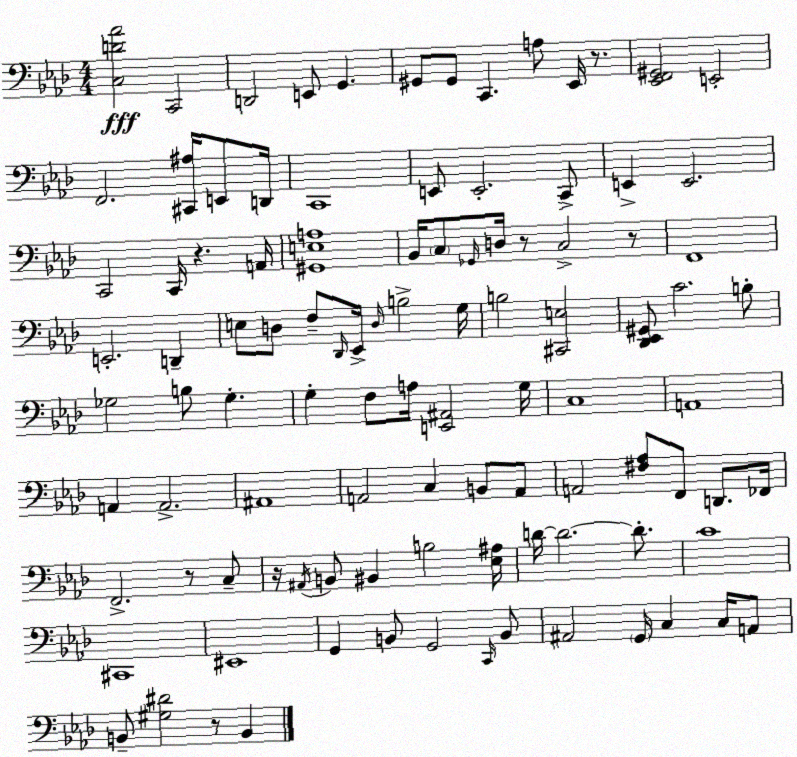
X:1
T:
M:4/4
L:1/8
K:Fm clef=bass
!fff![C,=DA]4 C,,4 | =D,,4 =E,, G,,3 | ^G,, ^G,, C,,3 =A, E,,/2 z3/2 | [E,,F,,^G,,]4 .=E,,4 |
F,,6 [^C,,^A,]/2 =E,, =D,,/2 | C,,8 | =E,, .=E,,6 !accent!C,, | !accent!=E,,2 =E,,6 |
C,,4 C,,/2 z3 =A,,/2 | [^G,,=E,=A,]8 | B,,/2 C, {_G,,/2} =D,/2 z !accent!C,4 z | F,,8 |
.=E,,6 !tenuto!=D,,2 | =E, =D, !tenuto!F, {_D,,/2} !accent!_E,,/2 {=D,/2} !accent!=B,4 G,/2 | =B,4 [^C,,=E,]4 | [D,,E,,^G,,] C6 .=B, |
_G,4 =B, ._G,3 | .G,2 F, =A,/2 [=E,,^A,,]4 G,/2 | C,8 | =A,,8 |
=A,,2 !accent!=A,,6 | ^A,,8 | =A,,4 C,2 =B,, =A,, | =A,,4 [^F,_A,] =F,, =D,,3/2 _F,,/2 |
!accent!F,,6 z !tenuto!C, | z/2 {/^A,,/2} =B,, ^B,,2 =B,4 [E,^A,]/2 | =D/2- =D6- .=D3/2 | C8 |
^C,,8 | ^E,,8 | G,,2 =B,, G,,4 {C,,/2} =B,, | ^A,,4 G,,/2 C,2 C,/2 =A,, |
!tenuto!=B,, [^G,^D]4 z =B,,2 |]